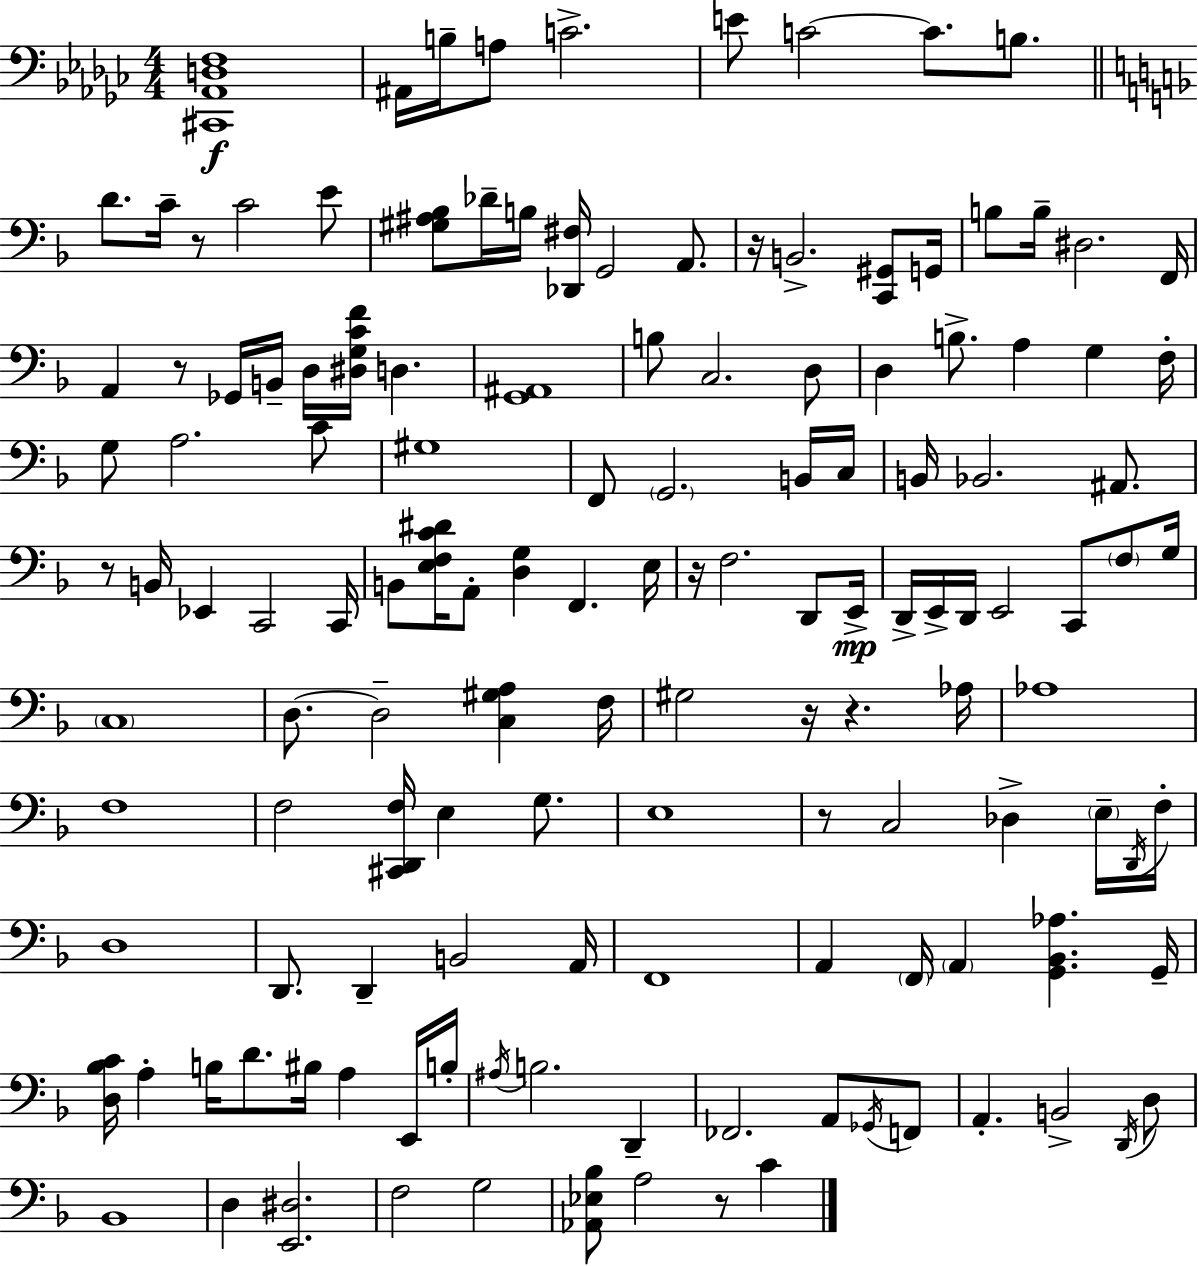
{
  \clef bass
  \numericTimeSignature
  \time 4/4
  \key ees \minor
  <cis, aes, d f>1\f | ais,16 b16-- a8 c'2.-> | e'8 c'2~ c'8. b8. | \bar "||" \break \key d \minor d'8. c'16-- r8 c'2 e'8 | <gis ais bes>8 des'16-- b16 <des, fis>16 g,2 a,8. | r16 b,2.-> <c, gis,>8 g,16 | b8 b16-- dis2. f,16 | \break a,4 r8 ges,16 b,16-- d16 <dis g c' f'>16 d4. | <g, ais,>1 | b8 c2. d8 | d4 b8.-> a4 g4 f16-. | \break g8 a2. c'8 | gis1 | f,8 \parenthesize g,2. b,16 c16 | b,16 bes,2. ais,8. | \break r8 b,16 ees,4 c,2 c,16 | b,8 <e f c' dis'>16 a,8-. <d g>4 f,4. e16 | r16 f2. d,8 e,16->\mp | d,16-> e,16-> d,16 e,2 c,8 \parenthesize f8 g16 | \break \parenthesize c1 | d8.~ d2-- <c gis a>4 f16 | gis2 r16 r4. aes16 | aes1 | \break f1 | f2 <cis, d, f>16 e4 g8. | e1 | r8 c2 des4-> \parenthesize e16-- \acciaccatura { d,16 } f16-. | \break d1 | d,8. d,4-- b,2 a,16 | f,1 | a,4 \parenthesize f,16 \parenthesize a,4 <g, bes, aes>4. g,16-- | \break <d bes c'>16 a4-. b16 d'8. bis16 a4 e,16 b16-. | \acciaccatura { ais16 } b2. d,4-- | fes,2. a,8 \acciaccatura { ges,16 } f,8 | a,4.-. b,2-> \acciaccatura { d,16 } d8 | \break bes,1 | d4 <e, dis>2. | f2 g2 | <aes, ees bes>8 a2 r8 c'4 | \break \bar "|."
}